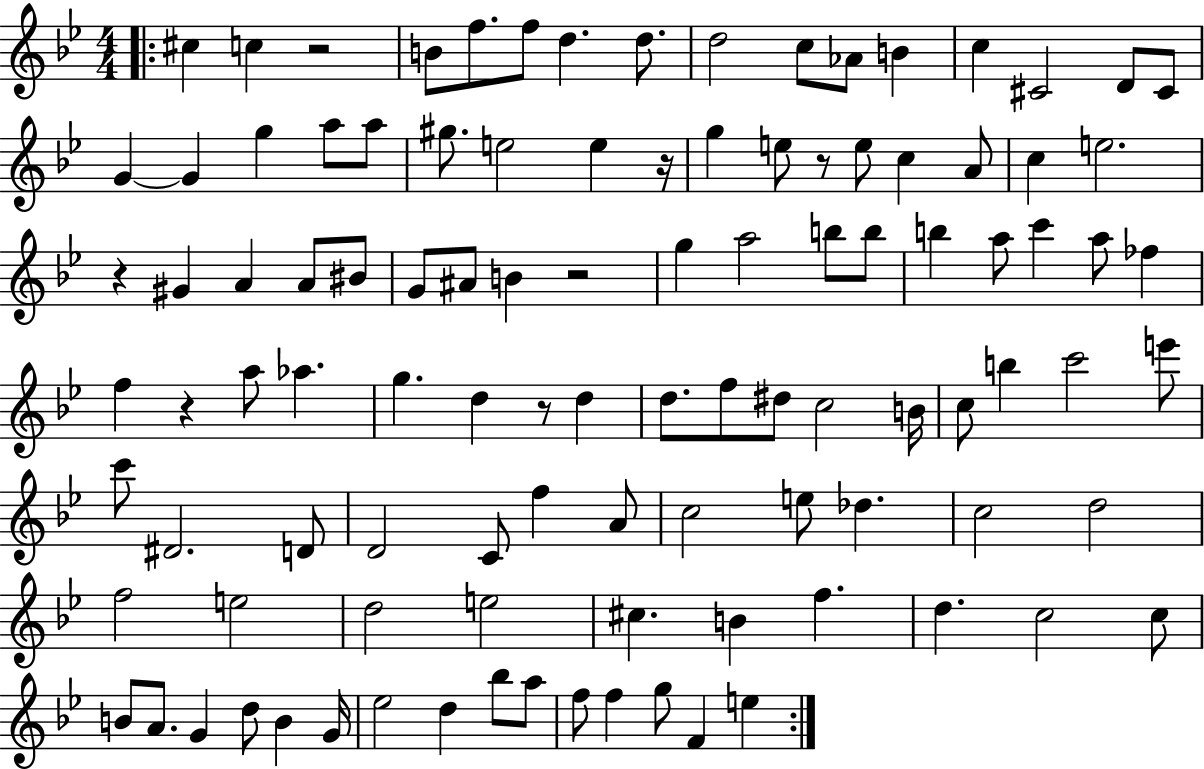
C#5/q C5/q R/h B4/e F5/e. F5/e D5/q. D5/e. D5/h C5/e Ab4/e B4/q C5/q C#4/h D4/e C#4/e G4/q G4/q G5/q A5/e A5/e G#5/e. E5/h E5/q R/s G5/q E5/e R/e E5/e C5/q A4/e C5/q E5/h. R/q G#4/q A4/q A4/e B#4/e G4/e A#4/e B4/q R/h G5/q A5/h B5/e B5/e B5/q A5/e C6/q A5/e Fb5/q F5/q R/q A5/e Ab5/q. G5/q. D5/q R/e D5/q D5/e. F5/e D#5/e C5/h B4/s C5/e B5/q C6/h E6/e C6/e D#4/h. D4/e D4/h C4/e F5/q A4/e C5/h E5/e Db5/q. C5/h D5/h F5/h E5/h D5/h E5/h C#5/q. B4/q F5/q. D5/q. C5/h C5/e B4/e A4/e. G4/q D5/e B4/q G4/s Eb5/h D5/q Bb5/e A5/e F5/e F5/q G5/e F4/q E5/q